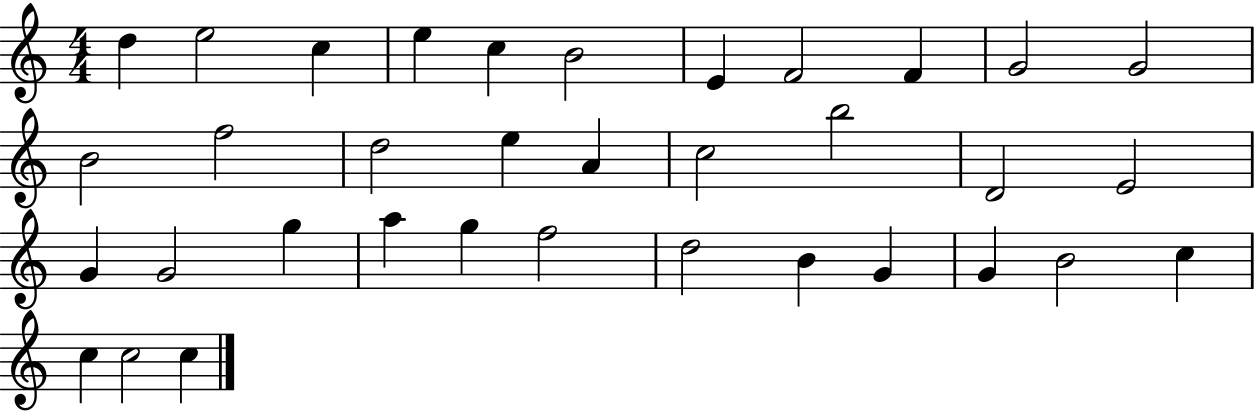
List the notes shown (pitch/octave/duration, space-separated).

D5/q E5/h C5/q E5/q C5/q B4/h E4/q F4/h F4/q G4/h G4/h B4/h F5/h D5/h E5/q A4/q C5/h B5/h D4/h E4/h G4/q G4/h G5/q A5/q G5/q F5/h D5/h B4/q G4/q G4/q B4/h C5/q C5/q C5/h C5/q